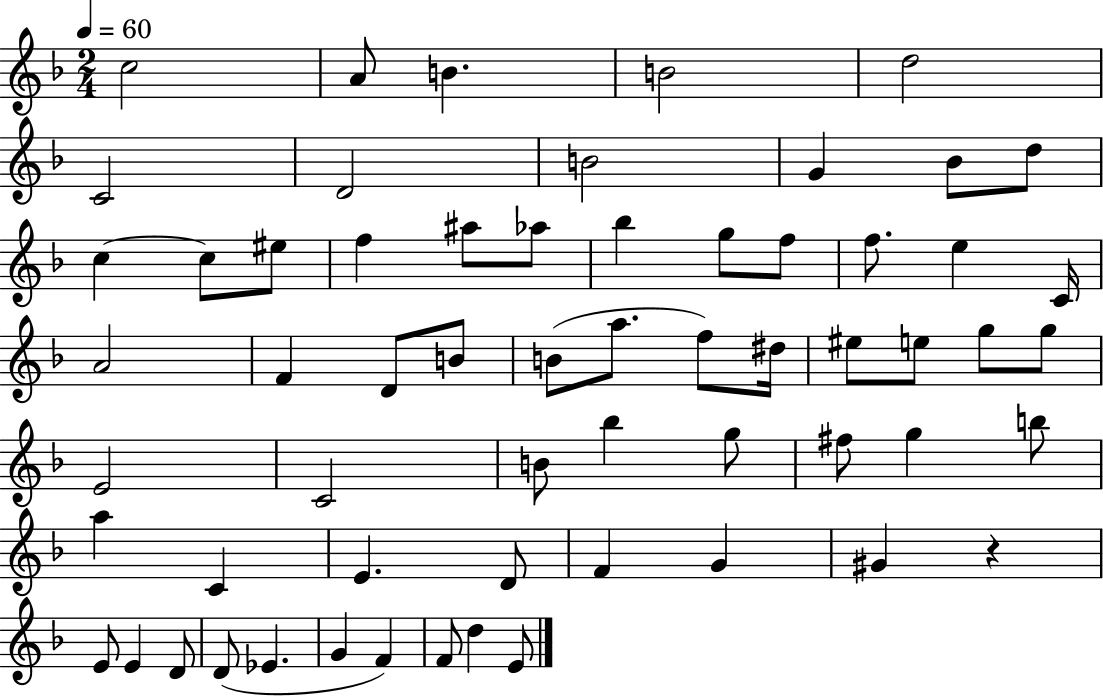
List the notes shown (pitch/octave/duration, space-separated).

C5/h A4/e B4/q. B4/h D5/h C4/h D4/h B4/h G4/q Bb4/e D5/e C5/q C5/e E#5/e F5/q A#5/e Ab5/e Bb5/q G5/e F5/e F5/e. E5/q C4/s A4/h F4/q D4/e B4/e B4/e A5/e. F5/e D#5/s E#5/e E5/e G5/e G5/e E4/h C4/h B4/e Bb5/q G5/e F#5/e G5/q B5/e A5/q C4/q E4/q. D4/e F4/q G4/q G#4/q R/q E4/e E4/q D4/e D4/e Eb4/q. G4/q F4/q F4/e D5/q E4/e